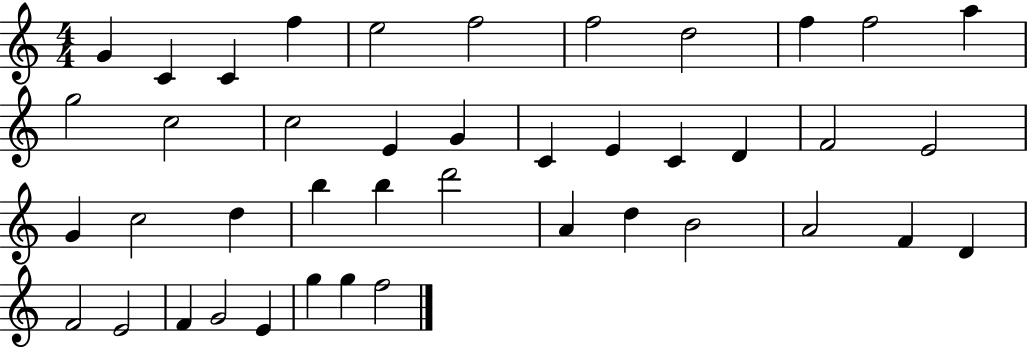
X:1
T:
M:4/4
L:1/8
K:C
G2 C2 C2 f2 | e4 f4 | f4 d4 | f2 f4 a2 |
g4 c4 | c4 E2 G2 | C2 E2 C2 D2 | F4 E4 |
G2 c4 d2 | b2 b2 d'4 | A2 d2 B4 | A4 F2 D2 |
F4 E4 | F2 G4 E2 | g2 g2 f4 |]